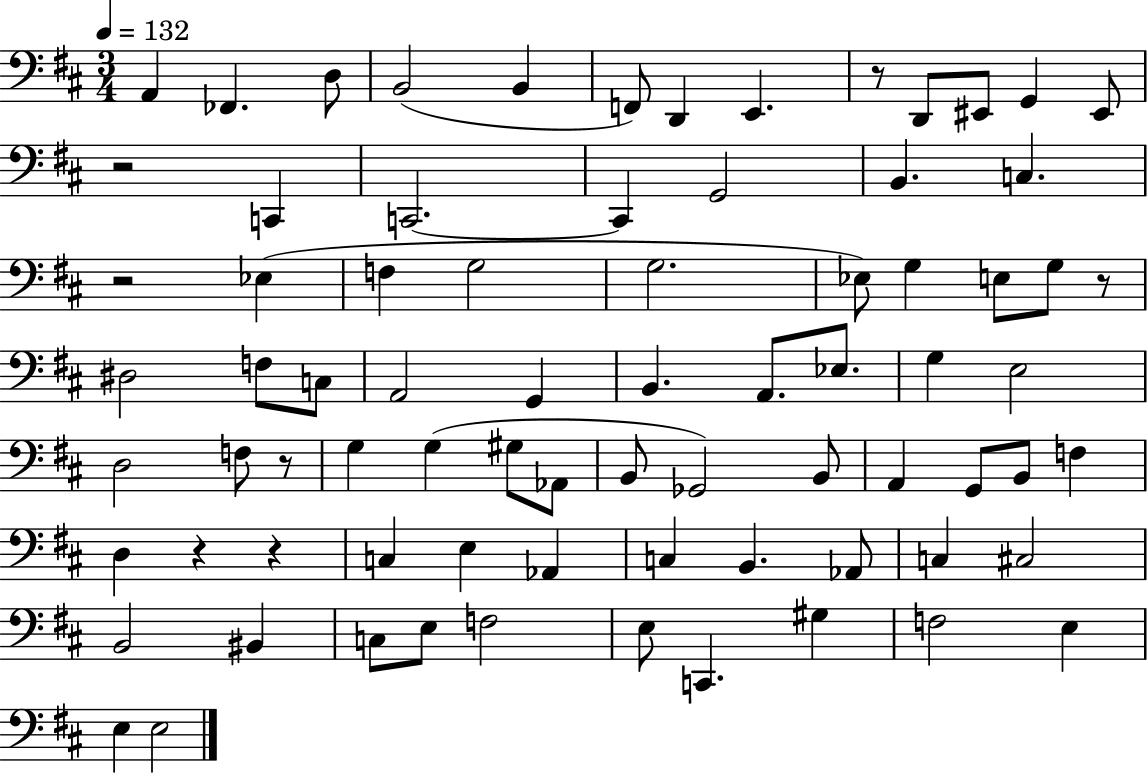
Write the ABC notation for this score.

X:1
T:
M:3/4
L:1/8
Q:1/4=132
K:D clef=bass
A,,2 _F,,3 D, | (B,,4 B,,2 | =F,,) D,,2 E,,3 | z D,, ^E,, G,,2 ^E,, |
z4 =C,,2 | =C,,6- | =C,,2 G,,4 | B,,3 =C,3 |
z4 (_E,2 | =F,2 G,4 | G,6 | _E,) G,2 =E, G, z |
^D,4 =F, =C, | A,,4 G,,2 | B,,3 A,,3/2 _E,3/2 | G,2 E,4 |
D,4 =F, z | G,2 (G,2 ^G, _A,, | B,, _G,,4) B,, | A,,2 G,, B,, =F,2 |
D,2 z2 z2 | =C,2 E,2 _A,,2 | =C,2 B,,3 _A,, | =C,2 ^C,4 |
B,,4 ^B,,2 | =C, E, =F,4 | E, =C,,3 ^G,2 | =F,4 E,2 |
E,2 E,4 |]